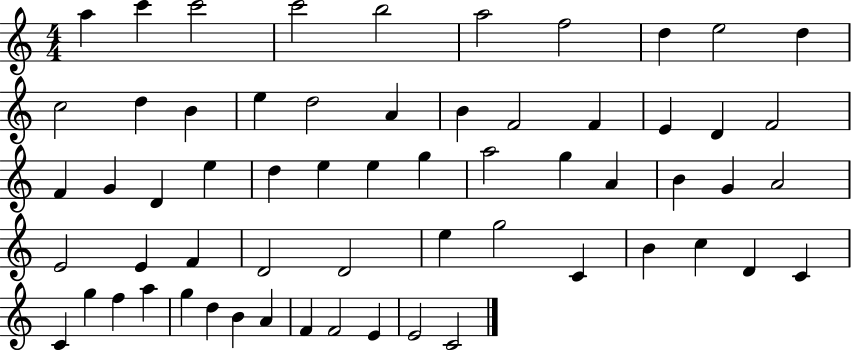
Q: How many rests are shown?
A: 0